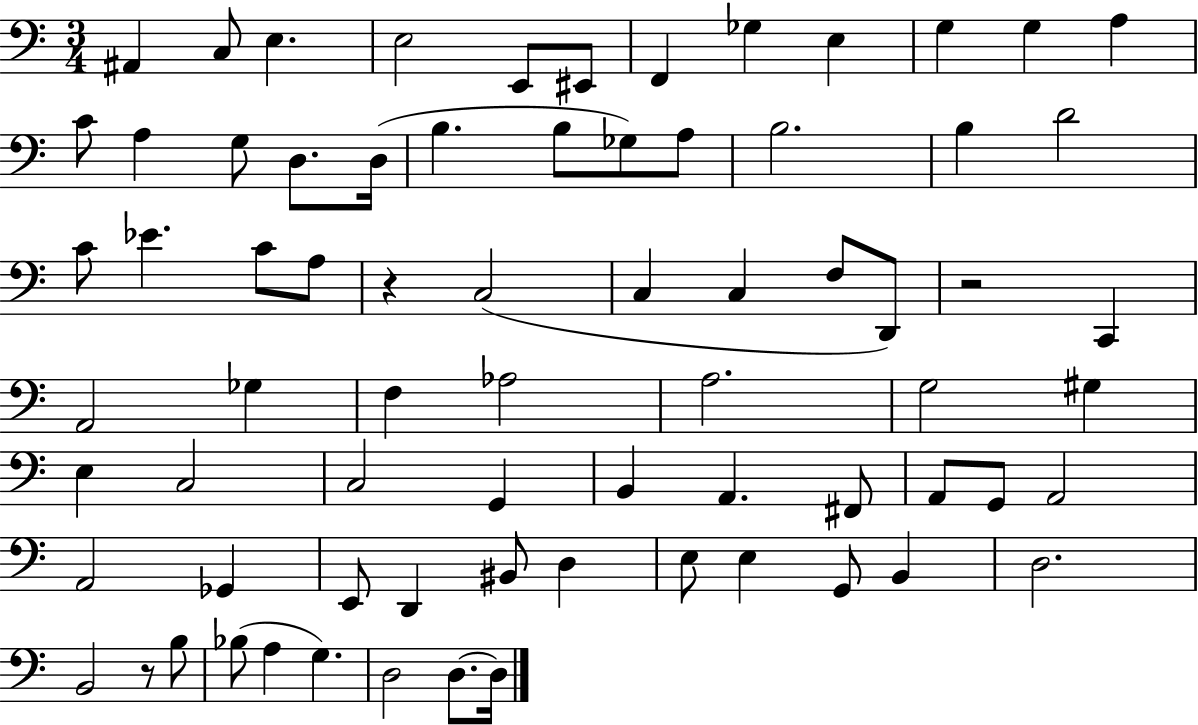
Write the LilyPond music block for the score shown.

{
  \clef bass
  \numericTimeSignature
  \time 3/4
  \key c \major
  ais,4 c8 e4. | e2 e,8 eis,8 | f,4 ges4 e4 | g4 g4 a4 | \break c'8 a4 g8 d8. d16( | b4. b8 ges8) a8 | b2. | b4 d'2 | \break c'8 ees'4. c'8 a8 | r4 c2( | c4 c4 f8 d,8) | r2 c,4 | \break a,2 ges4 | f4 aes2 | a2. | g2 gis4 | \break e4 c2 | c2 g,4 | b,4 a,4. fis,8 | a,8 g,8 a,2 | \break a,2 ges,4 | e,8 d,4 bis,8 d4 | e8 e4 g,8 b,4 | d2. | \break b,2 r8 b8 | bes8( a4 g4.) | d2 d8.~ d16 | \bar "|."
}